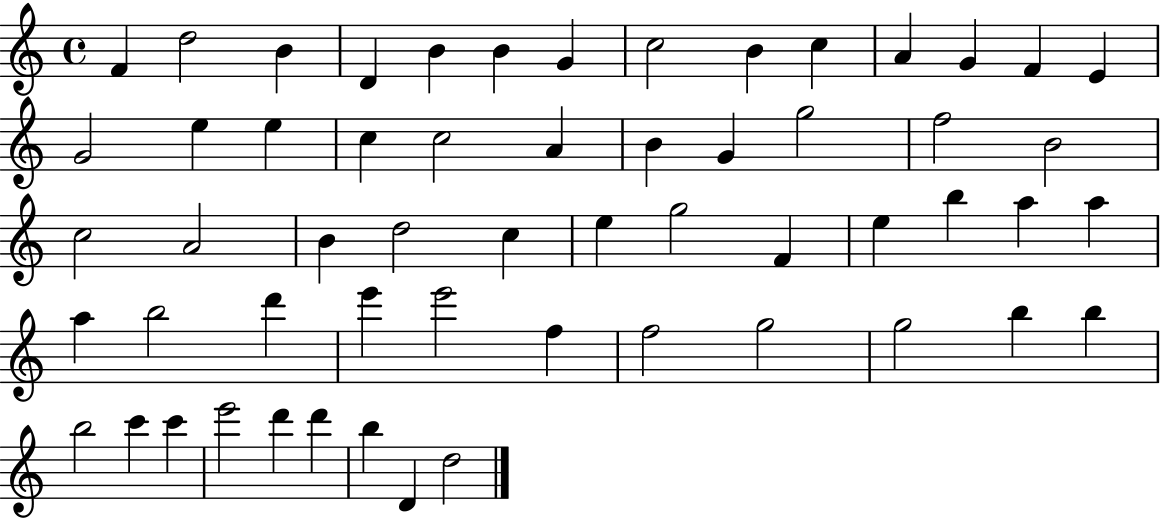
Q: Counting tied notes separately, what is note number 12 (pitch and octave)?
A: G4